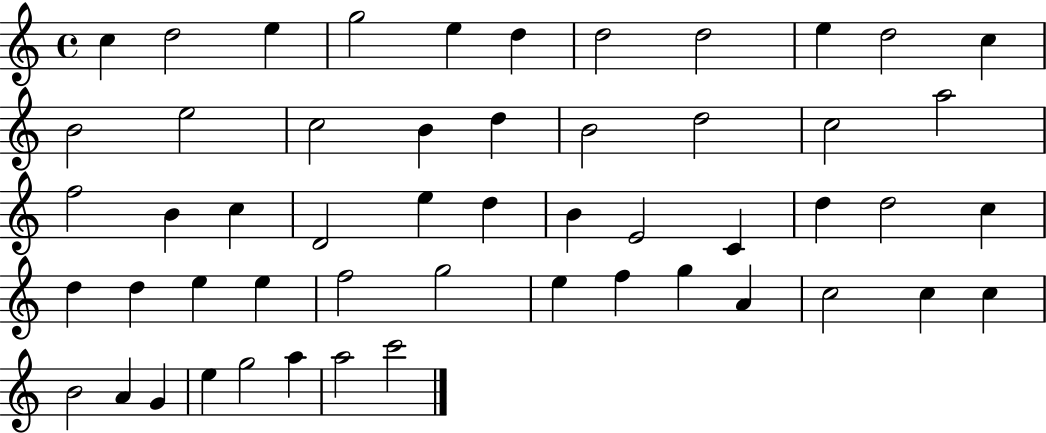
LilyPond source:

{
  \clef treble
  \time 4/4
  \defaultTimeSignature
  \key c \major
  c''4 d''2 e''4 | g''2 e''4 d''4 | d''2 d''2 | e''4 d''2 c''4 | \break b'2 e''2 | c''2 b'4 d''4 | b'2 d''2 | c''2 a''2 | \break f''2 b'4 c''4 | d'2 e''4 d''4 | b'4 e'2 c'4 | d''4 d''2 c''4 | \break d''4 d''4 e''4 e''4 | f''2 g''2 | e''4 f''4 g''4 a'4 | c''2 c''4 c''4 | \break b'2 a'4 g'4 | e''4 g''2 a''4 | a''2 c'''2 | \bar "|."
}